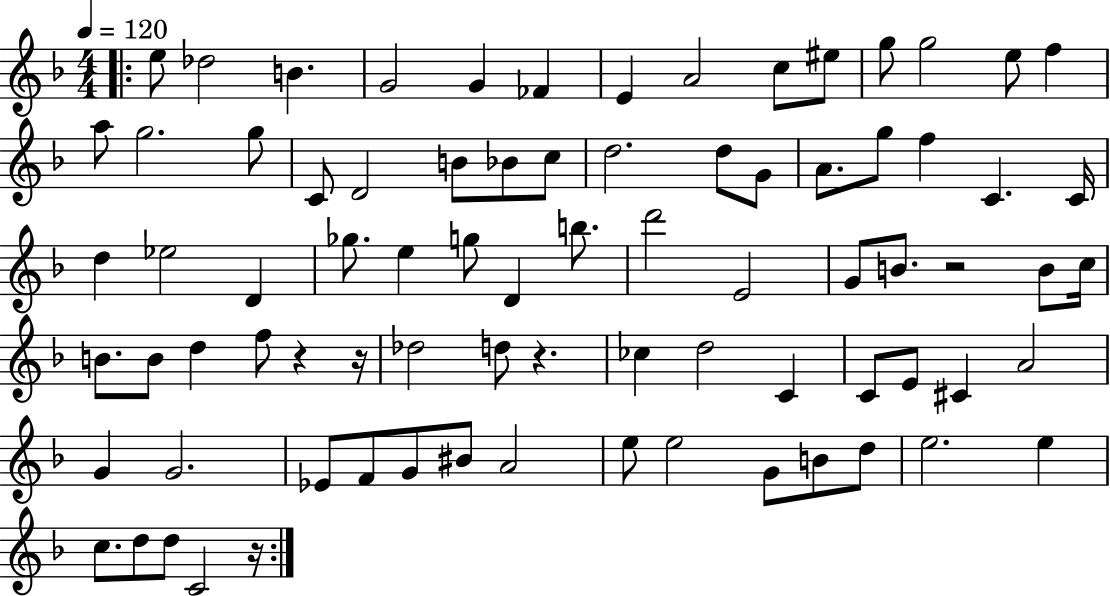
E5/e Db5/h B4/q. G4/h G4/q Fb4/q E4/q A4/h C5/e E#5/e G5/e G5/h E5/e F5/q A5/e G5/h. G5/e C4/e D4/h B4/e Bb4/e C5/e D5/h. D5/e G4/e A4/e. G5/e F5/q C4/q. C4/s D5/q Eb5/h D4/q Gb5/e. E5/q G5/e D4/q B5/e. D6/h E4/h G4/e B4/e. R/h B4/e C5/s B4/e. B4/e D5/q F5/e R/q R/s Db5/h D5/e R/q. Cb5/q D5/h C4/q C4/e E4/e C#4/q A4/h G4/q G4/h. Eb4/e F4/e G4/e B#4/e A4/h E5/e E5/h G4/e B4/e D5/e E5/h. E5/q C5/e. D5/e D5/e C4/h R/s